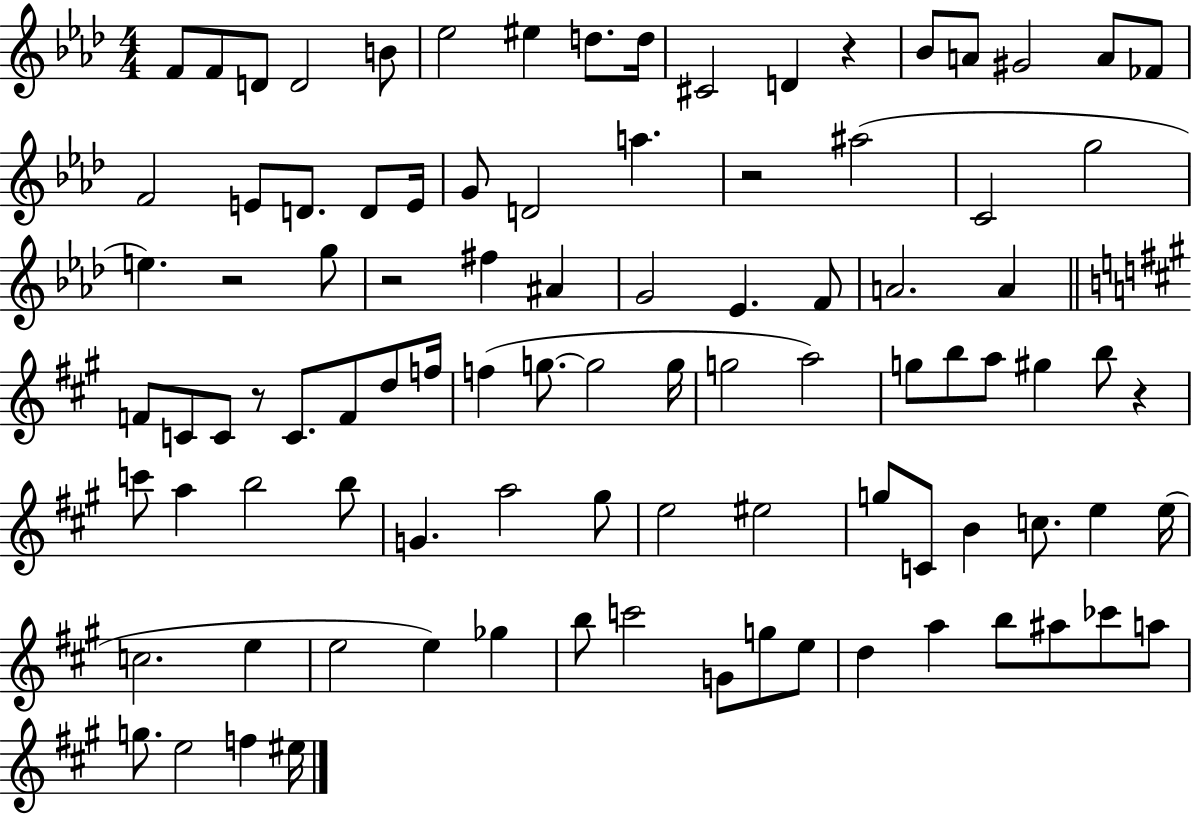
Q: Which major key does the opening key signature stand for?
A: Ab major